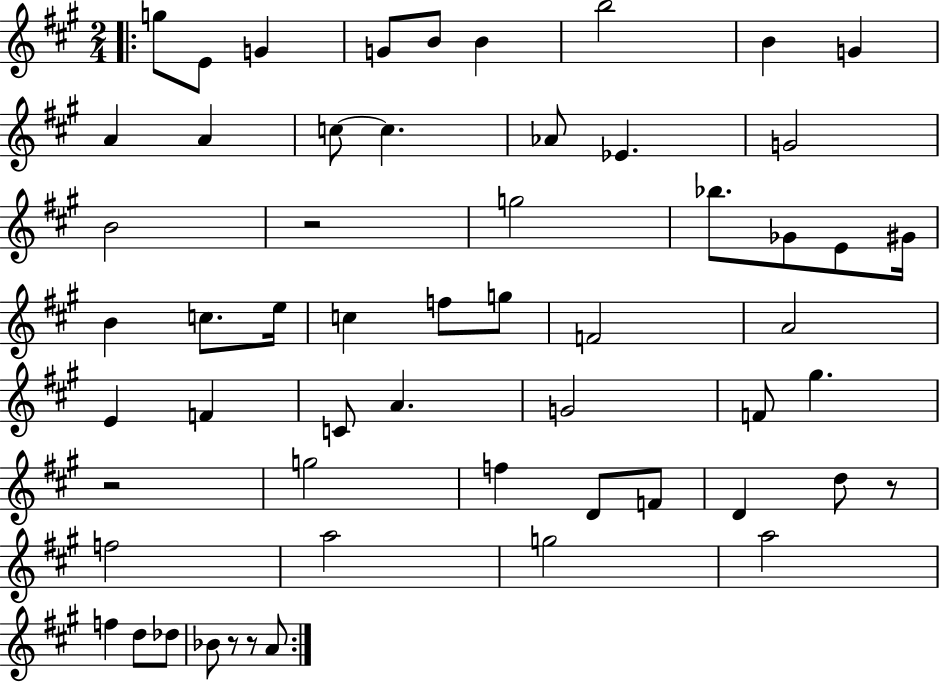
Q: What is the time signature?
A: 2/4